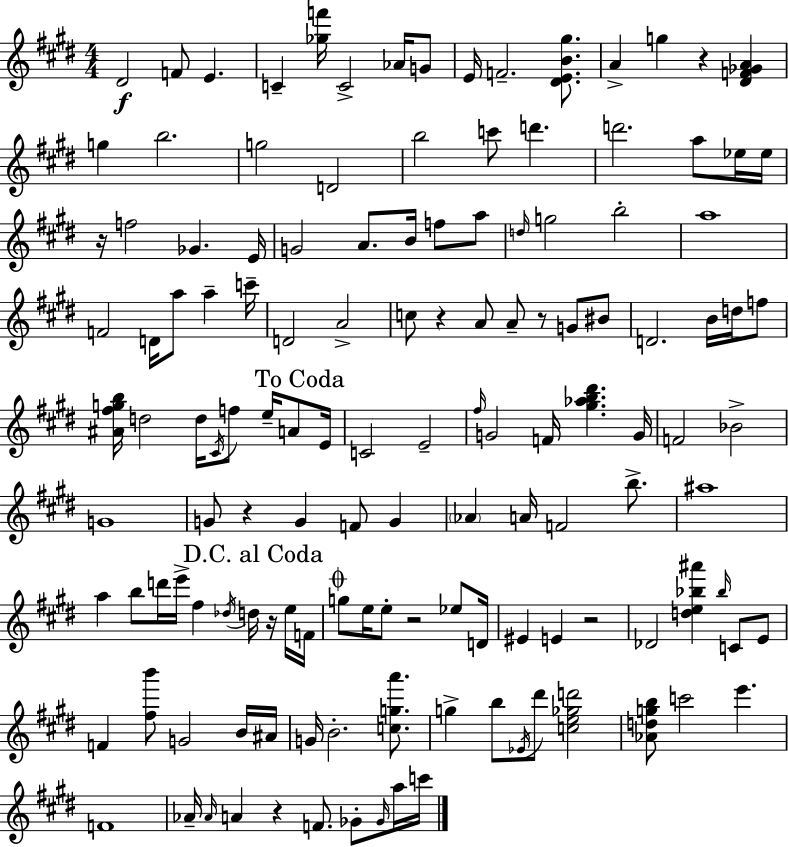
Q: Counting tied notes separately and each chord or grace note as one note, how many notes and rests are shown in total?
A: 135